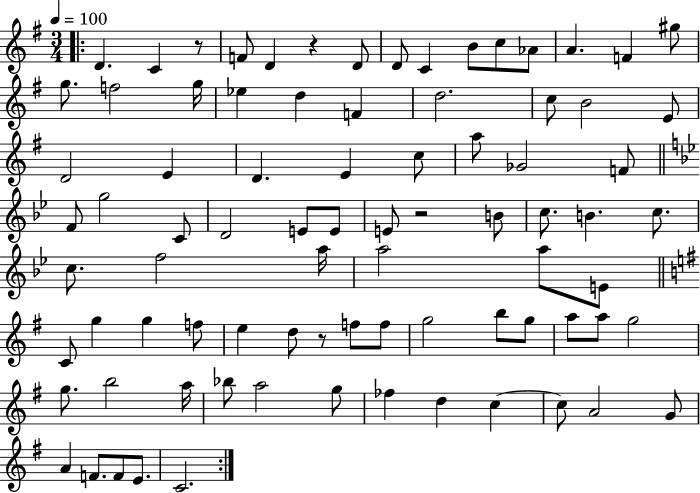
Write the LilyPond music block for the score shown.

{
  \clef treble
  \numericTimeSignature
  \time 3/4
  \key g \major
  \tempo 4 = 100
  \repeat volta 2 { \bar ".|:" d'4. c'4 r8 | f'8 d'4 r4 d'8 | d'8 c'4 b'8 c''8 aes'8 | a'4. f'4 gis''8 | \break g''8. f''2 g''16 | ees''4 d''4 f'4 | d''2. | c''8 b'2 e'8 | \break d'2 e'4 | d'4. e'4 c''8 | a''8 ges'2 f'8 | \bar "||" \break \key bes \major f'8 g''2 c'8 | d'2 e'8 e'8 | e'8 r2 b'8 | c''8. b'4. c''8. | \break c''8. f''2 a''16 | a''2 a''8 e'8 | \bar "||" \break \key e \minor c'8 g''4 g''4 f''8 | e''4 d''8 r8 f''8 f''8 | g''2 b''8 g''8 | a''8 a''8 g''2 | \break g''8. b''2 a''16 | bes''8 a''2 g''8 | fes''4 d''4 c''4~ | c''8 a'2 g'8 | \break a'4 f'8. f'8 e'8. | c'2. | }
}